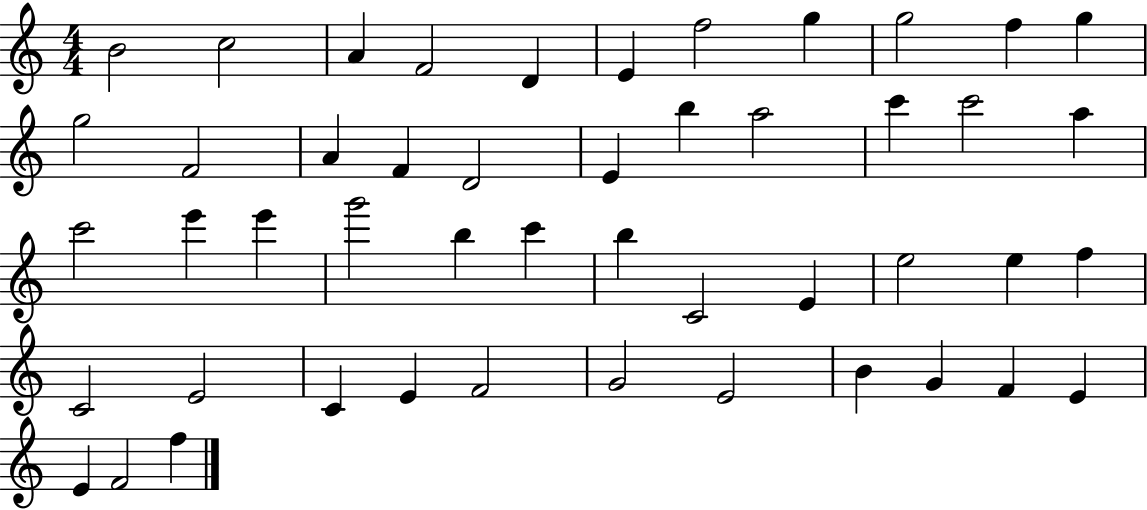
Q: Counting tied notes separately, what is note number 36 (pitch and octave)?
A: E4